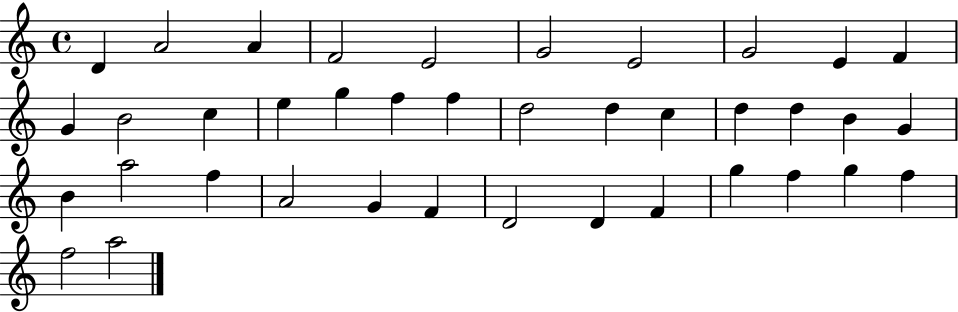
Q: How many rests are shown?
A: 0